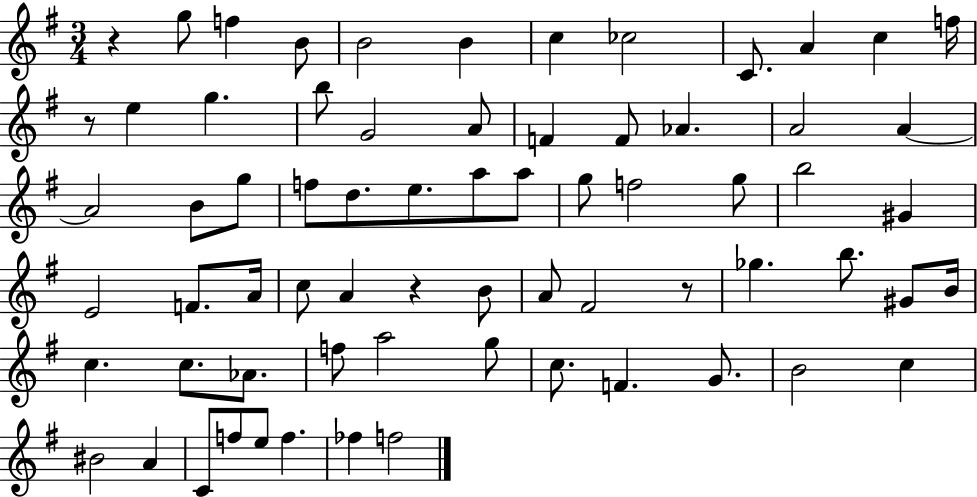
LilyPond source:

{
  \clef treble
  \numericTimeSignature
  \time 3/4
  \key g \major
  r4 g''8 f''4 b'8 | b'2 b'4 | c''4 ces''2 | c'8. a'4 c''4 f''16 | \break r8 e''4 g''4. | b''8 g'2 a'8 | f'4 f'8 aes'4. | a'2 a'4~ | \break a'2 b'8 g''8 | f''8 d''8. e''8. a''8 a''8 | g''8 f''2 g''8 | b''2 gis'4 | \break e'2 f'8. a'16 | c''8 a'4 r4 b'8 | a'8 fis'2 r8 | ges''4. b''8. gis'8 b'16 | \break c''4. c''8. aes'8. | f''8 a''2 g''8 | c''8. f'4. g'8. | b'2 c''4 | \break bis'2 a'4 | c'8 f''8 e''8 f''4. | fes''4 f''2 | \bar "|."
}